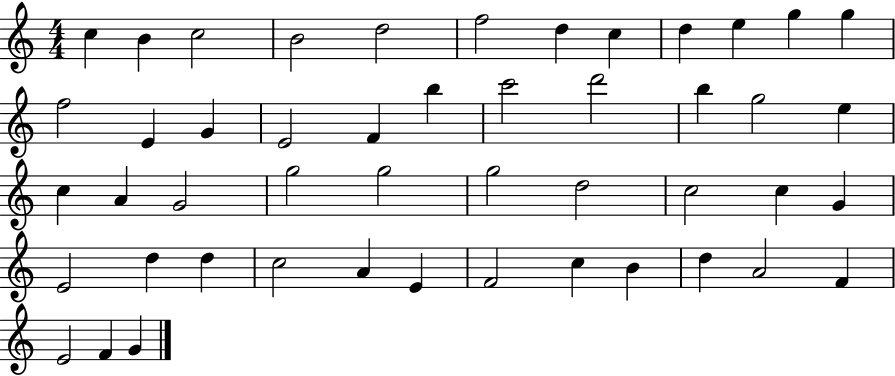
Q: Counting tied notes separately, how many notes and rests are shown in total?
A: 48